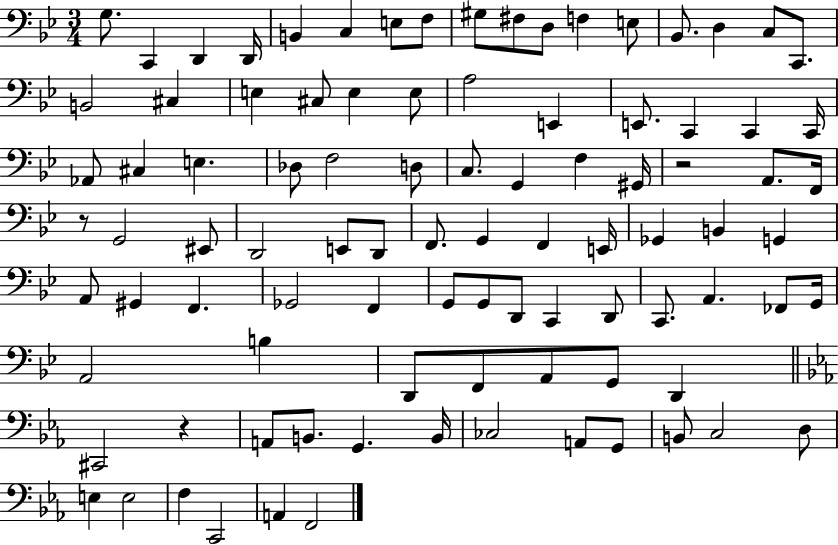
G3/e. C2/q D2/q D2/s B2/q C3/q E3/e F3/e G#3/e F#3/e D3/e F3/q E3/e Bb2/e. D3/q C3/e C2/e. B2/h C#3/q E3/q C#3/e E3/q E3/e A3/h E2/q E2/e. C2/q C2/q C2/s Ab2/e C#3/q E3/q. Db3/e F3/h D3/e C3/e. G2/q F3/q G#2/s R/h A2/e. F2/s R/e G2/h E#2/e D2/h E2/e D2/e F2/e. G2/q F2/q E2/s Gb2/q B2/q G2/q A2/e G#2/q F2/q. Gb2/h F2/q G2/e G2/e D2/e C2/q D2/e C2/e. A2/q. Fb2/e G2/s A2/h B3/q D2/e F2/e A2/e G2/e D2/q C#2/h R/q A2/e B2/e. G2/q. B2/s Cb3/h A2/e G2/e B2/e C3/h D3/e E3/q E3/h F3/q C2/h A2/q F2/h